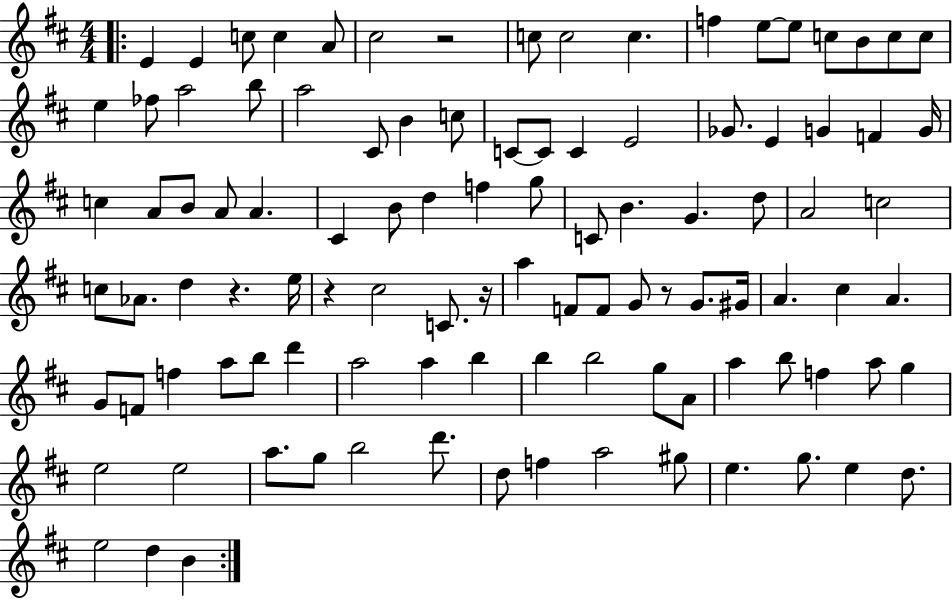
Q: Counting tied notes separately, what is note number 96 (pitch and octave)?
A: D5